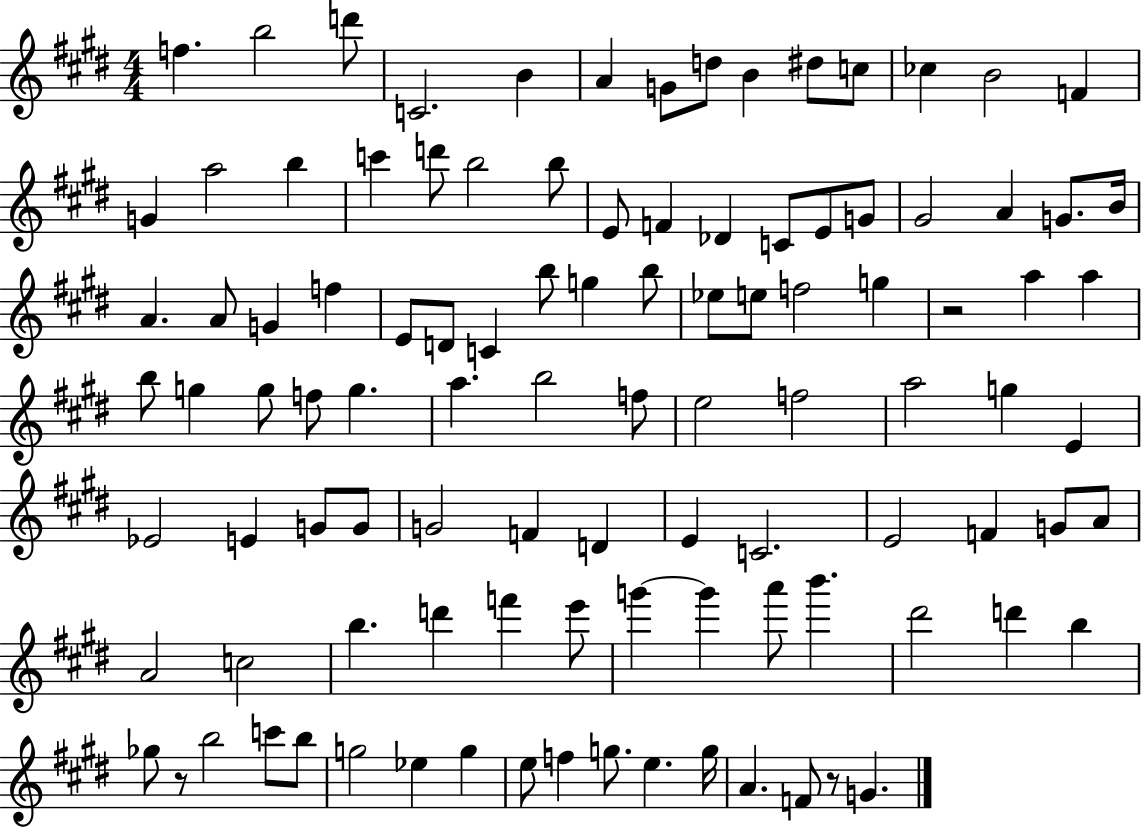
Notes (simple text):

F5/q. B5/h D6/e C4/h. B4/q A4/q G4/e D5/e B4/q D#5/e C5/e Cb5/q B4/h F4/q G4/q A5/h B5/q C6/q D6/e B5/h B5/e E4/e F4/q Db4/q C4/e E4/e G4/e G#4/h A4/q G4/e. B4/s A4/q. A4/e G4/q F5/q E4/e D4/e C4/q B5/e G5/q B5/e Eb5/e E5/e F5/h G5/q R/h A5/q A5/q B5/e G5/q G5/e F5/e G5/q. A5/q. B5/h F5/e E5/h F5/h A5/h G5/q E4/q Eb4/h E4/q G4/e G4/e G4/h F4/q D4/q E4/q C4/h. E4/h F4/q G4/e A4/e A4/h C5/h B5/q. D6/q F6/q E6/e G6/q G6/q A6/e B6/q. D#6/h D6/q B5/q Gb5/e R/e B5/h C6/e B5/e G5/h Eb5/q G5/q E5/e F5/q G5/e. E5/q. G5/s A4/q. F4/e R/e G4/q.